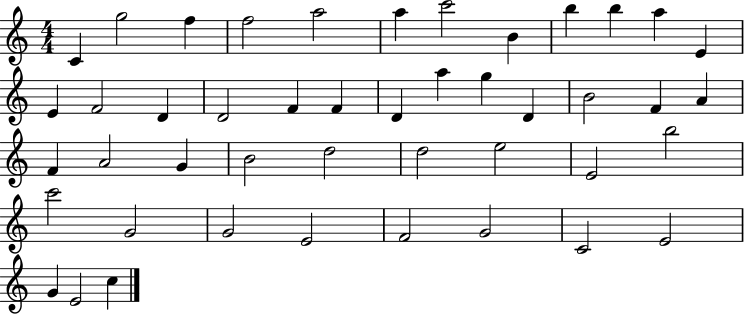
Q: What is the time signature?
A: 4/4